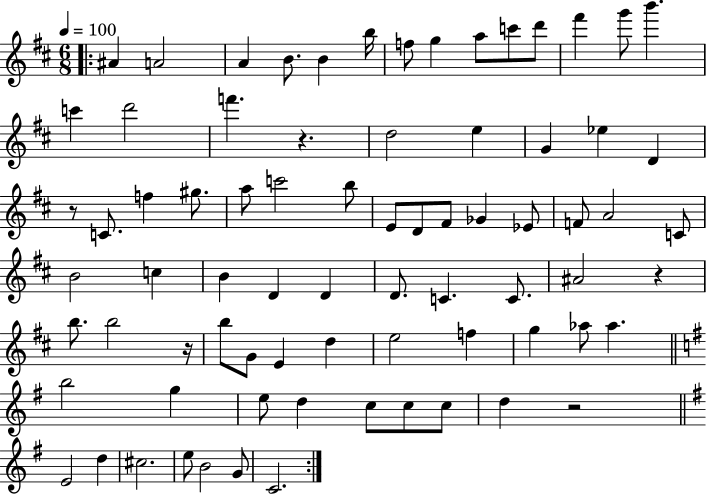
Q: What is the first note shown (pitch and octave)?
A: A#4